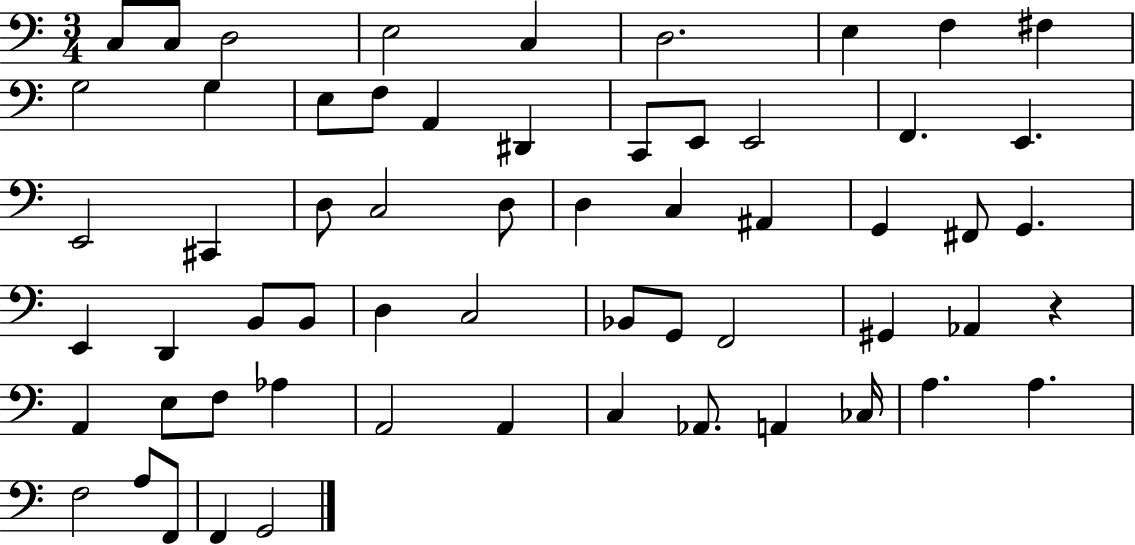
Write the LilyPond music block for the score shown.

{
  \clef bass
  \numericTimeSignature
  \time 3/4
  \key c \major
  c8 c8 d2 | e2 c4 | d2. | e4 f4 fis4 | \break g2 g4 | e8 f8 a,4 dis,4 | c,8 e,8 e,2 | f,4. e,4. | \break e,2 cis,4 | d8 c2 d8 | d4 c4 ais,4 | g,4 fis,8 g,4. | \break e,4 d,4 b,8 b,8 | d4 c2 | bes,8 g,8 f,2 | gis,4 aes,4 r4 | \break a,4 e8 f8 aes4 | a,2 a,4 | c4 aes,8. a,4 ces16 | a4. a4. | \break f2 a8 f,8 | f,4 g,2 | \bar "|."
}